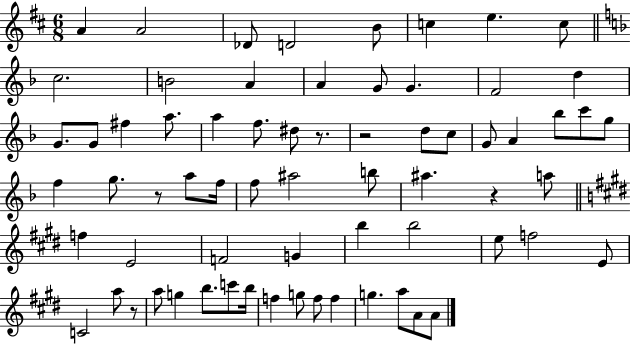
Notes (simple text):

A4/q A4/h Db4/e D4/h B4/e C5/q E5/q. C5/e C5/h. B4/h A4/q A4/q G4/e G4/q. F4/h D5/q G4/e. G4/e F#5/q A5/e. A5/q F5/e. D#5/e R/e. R/h D5/e C5/e G4/e A4/q Bb5/e C6/e G5/e F5/q G5/e. R/e A5/e F5/s F5/e A#5/h B5/e A#5/q. R/q A5/e F5/q E4/h F4/h G4/q B5/q B5/h E5/e F5/h E4/e C4/h A5/e R/e A5/e G5/q B5/e. C6/e B5/s F5/q G5/e F5/e F5/q G5/q. A5/e A4/e A4/e